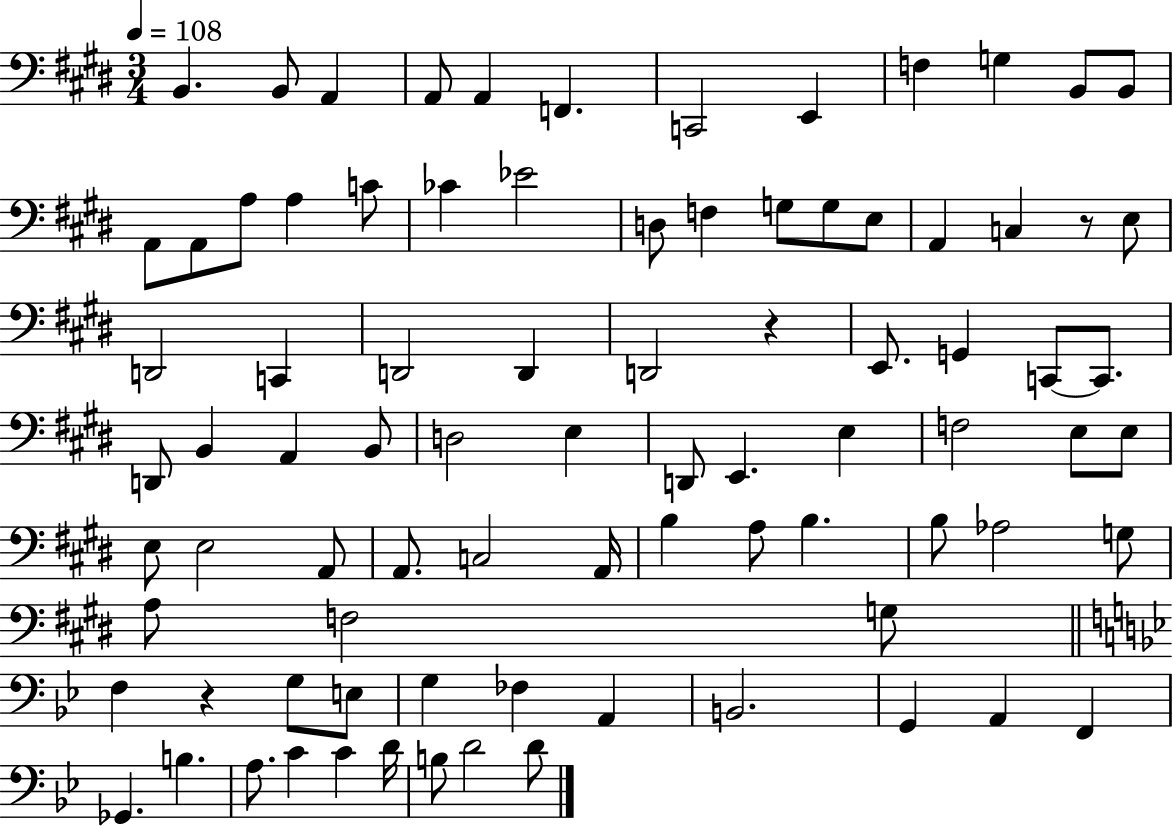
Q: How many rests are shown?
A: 3